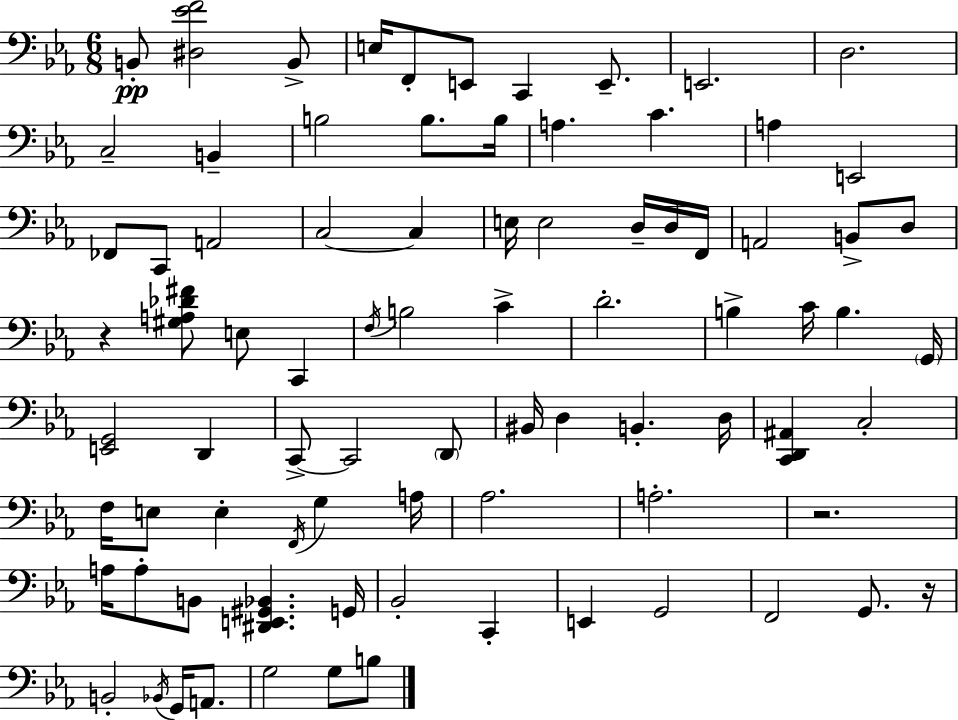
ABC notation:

X:1
T:
M:6/8
L:1/8
K:Cm clef=bass
!pp!.=B,, [^D,EF]4 !accent!=B,, | =E,/2 .F,, =E,, C,,2 !tenuto!=E,,3/2 | =E,,6 | D,6 |
!tenuto!C,4 !tenuto!=B,,2 | =B,4 =B,3/2 =B,/2 | =A,3 C3 | =A,2 =E,,4 |
_F,, C,, =A,,4 | C,4- C,2 | =E,/2 =E,4 !tenuto!D,/2 D,/2 F,,/2 | =A,,4 !accent!=B,, D, |
z2 [^G,=A,_D^F] =E, C,,2 | {/F,/2} =B,4 !accent!C2 | .D6 | !accent!=B,2 C/2 =B,3 G,,/2 |
[=E,,G,,]4 D,,2 | !accent!C,,- C,,4 D,, | ^B,,/2 D,2 .=B,,3 D,/2 | [C,,D,,^A,,]2 .C,4 |
F,/2 =E, .=E,2 {/F,,/2} G,2 =A,/2 | A,6 | .=A,6 | z6 |
=A,/2 .=A, =B,, [^D,,=E,,^G,,_B,,]3 =G,,/2 | .B,,4 .C,,2 | =E,,2 G,,4 | F,,4 G,,3/2 z/2 |
.=B,,4 {/_B,,/2} G,,/2 =A,,3/2 | G,4 G, =B, |]